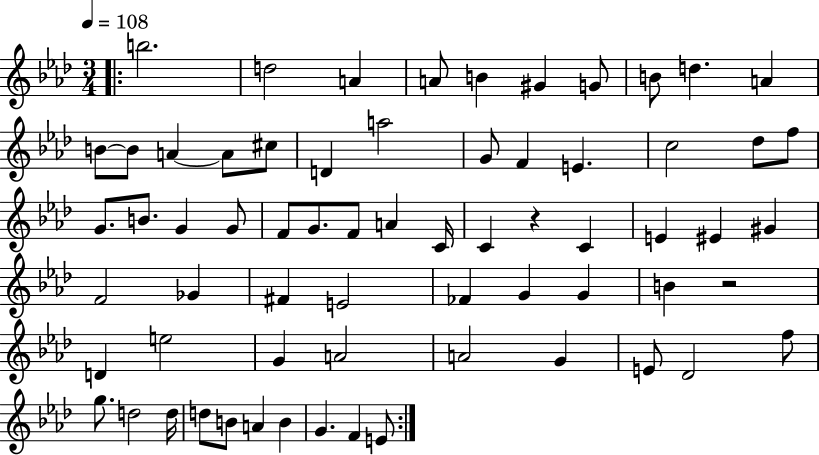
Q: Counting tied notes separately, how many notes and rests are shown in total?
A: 66